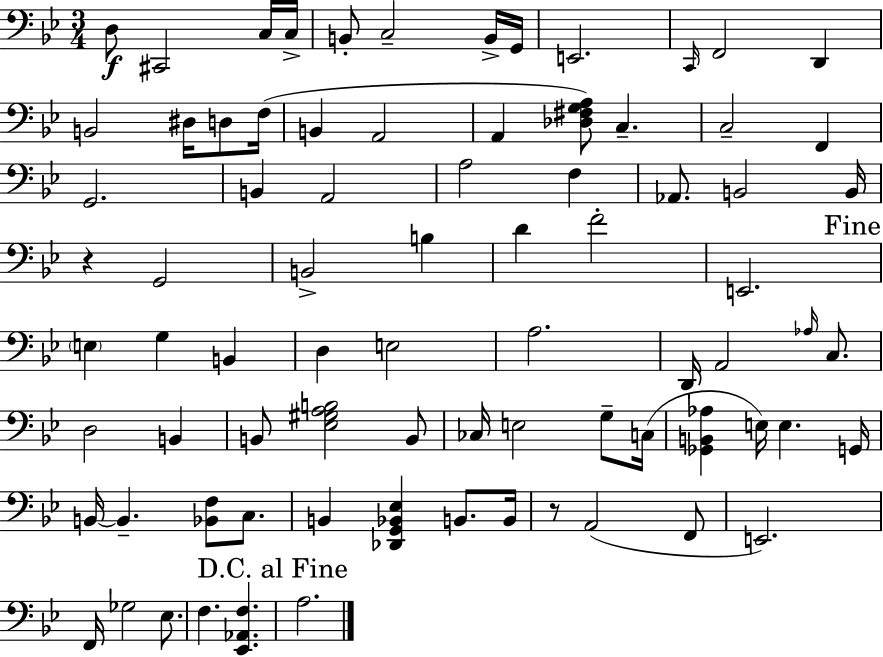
D3/e C#2/h C3/s C3/s B2/e C3/h B2/s G2/s E2/h. {C2/s} F2/h D2/q B2/h D#3/s D3/e F3/s B2/q A2/h A2/q [Db3,F#3,G3,A3]/e C3/q. C3/h F2/q G2/h. B2/q A2/h A3/h F3/q Ab2/e. B2/h B2/s R/q G2/h B2/h B3/q D4/q F4/h E2/h. E3/q G3/q B2/q D3/q E3/h A3/h. D2/s A2/h {Ab3/s} C3/e. D3/h B2/q B2/e [Eb3,G#3,A3,B3]/h B2/e Cb3/s E3/h G3/e C3/s [Gb2,B2,Ab3]/q E3/s E3/q. G2/s B2/s B2/q. [Bb2,F3]/e C3/e. B2/q [Db2,G2,Bb2,Eb3]/q B2/e. B2/s R/e A2/h F2/e E2/h. F2/s Gb3/h Eb3/e. F3/q. [Eb2,Ab2,F3]/q. A3/h.